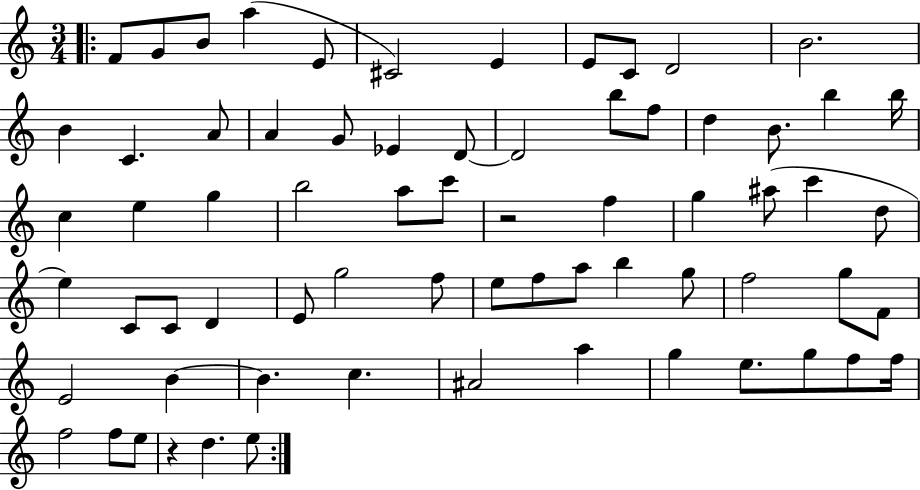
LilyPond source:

{
  \clef treble
  \numericTimeSignature
  \time 3/4
  \key c \major
  \repeat volta 2 { \bar ".|:" f'8 g'8 b'8 a''4( e'8 | cis'2) e'4 | e'8 c'8 d'2 | b'2. | \break b'4 c'4. a'8 | a'4 g'8 ees'4 d'8~ | d'2 b''8 f''8 | d''4 b'8. b''4 b''16 | \break c''4 e''4 g''4 | b''2 a''8 c'''8 | r2 f''4 | g''4 ais''8( c'''4 d''8 | \break e''4) c'8 c'8 d'4 | e'8 g''2 f''8 | e''8 f''8 a''8 b''4 g''8 | f''2 g''8 f'8 | \break e'2 b'4~ | b'4. c''4. | ais'2 a''4 | g''4 e''8. g''8 f''8 f''16 | \break f''2 f''8 e''8 | r4 d''4. e''8 | }
}